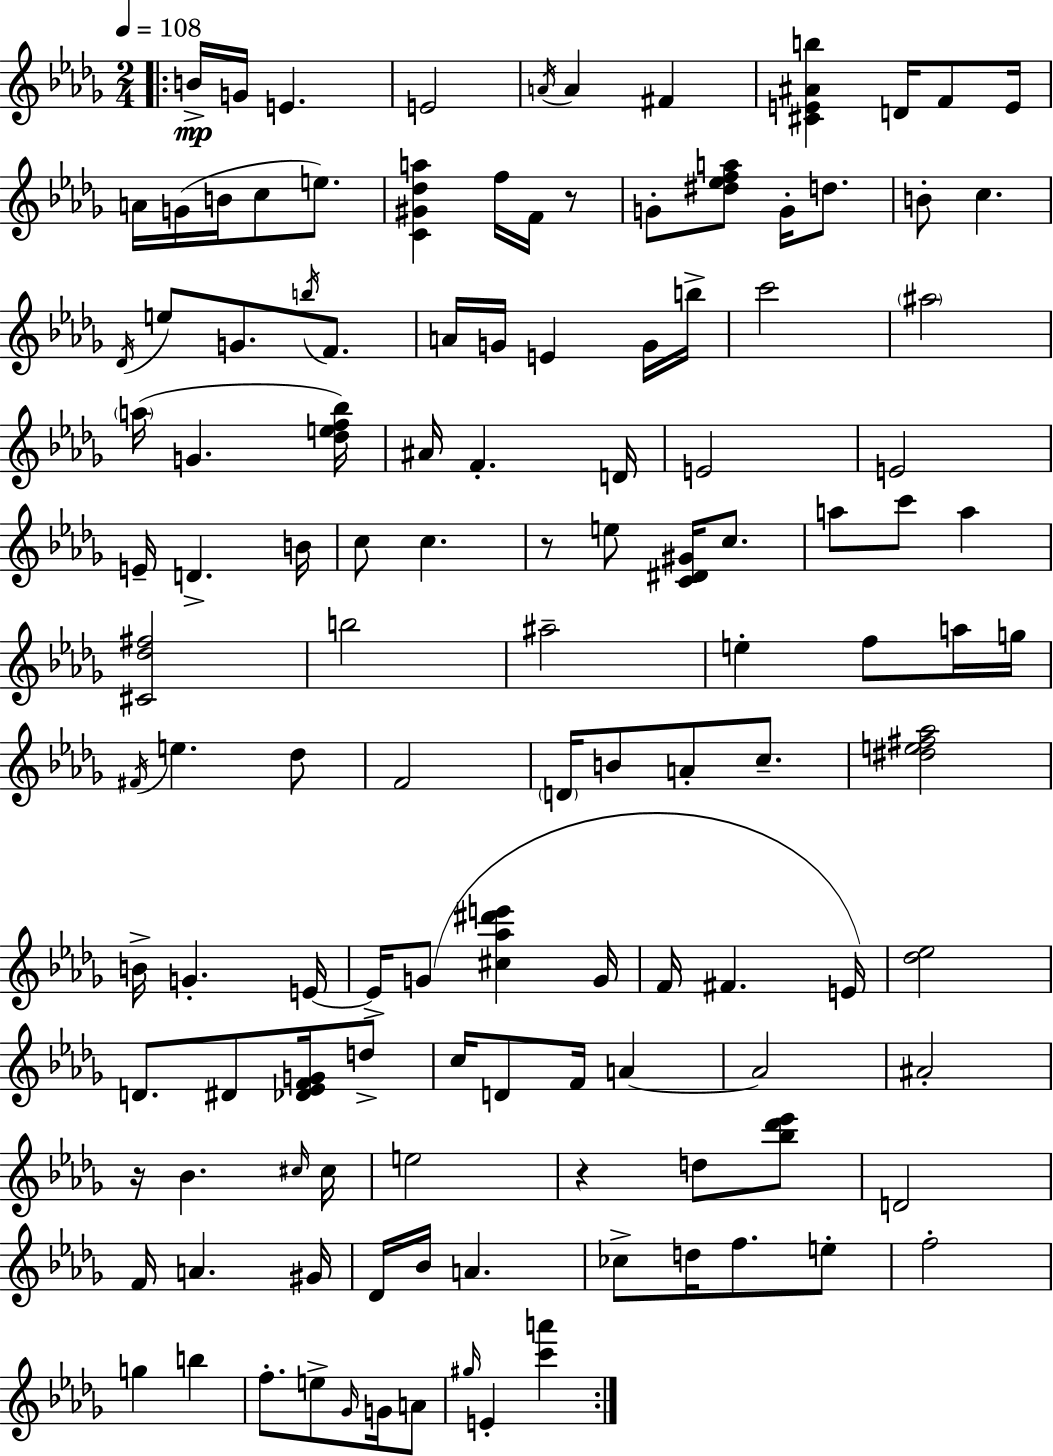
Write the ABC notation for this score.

X:1
T:
M:2/4
L:1/8
Q:1/4=108
K:Bbm
|: !mp!!accent!=B/2 =G/2 =E3 | =E4 | {/=A/2} =A2 ^F2 | [^C=E^A=b]2 =D/2 F =E/2 |
=A/2 (=G/2 =B/2 c =e3/2) | [C^Gd=a]2 f/2 F/2 z | .=G [^def=a] .=G/2 =d3/2 | .=B c3 |
{/D/2} =e =G3/2 {/=b/2} F3/2 | =A/2 =G/2 =E2 =G/2 !accent!=b/2 | c'4 | ^a4 |
(=a/2 =G3 [d=efb]/2) | ^A/2 .F3 =D/2 | =E4 | =E4 |
!tenuto!=E/2 !accent!=D3 =B/2 | c c3 | z =e [C^D^G]/2 c3/2 | =a c' =a2 |
[^Cd^f]4 | =b4 | !tenuto!^a4 | .=e2 f =a/2 =g/2 |
{/^F/2} =e3 d | F4 | =D/2 =B .=A !tenuto!c3/2 | [^d=e^fa]4 |
!accent!=B/2 .=G3 =E/2- | !accent!=E/2 (=G [^ca^d'=e']2 =G/2 | F/2 ^F3 =E/2) | [de]4 |
=D3/2 ^D [_DEF=G]/2 !accent!=d | c/2 =D F/2 =A2- | =A4 | .^A4 |
z/2 B3 {^c/2} ^c/2 | =e4 | z2 =d [b_d'e'] | =D4 |
F/2 =A3 ^G/2 | D/2 B/2 =A3 | !accent!_c =d/2 f3/2 .=e | .f4 |
=g2 =b2 | .f3/2 !accent!=e {G/2} =G/2 =A | {^g/2} .=E2 [c'=a']2 :|